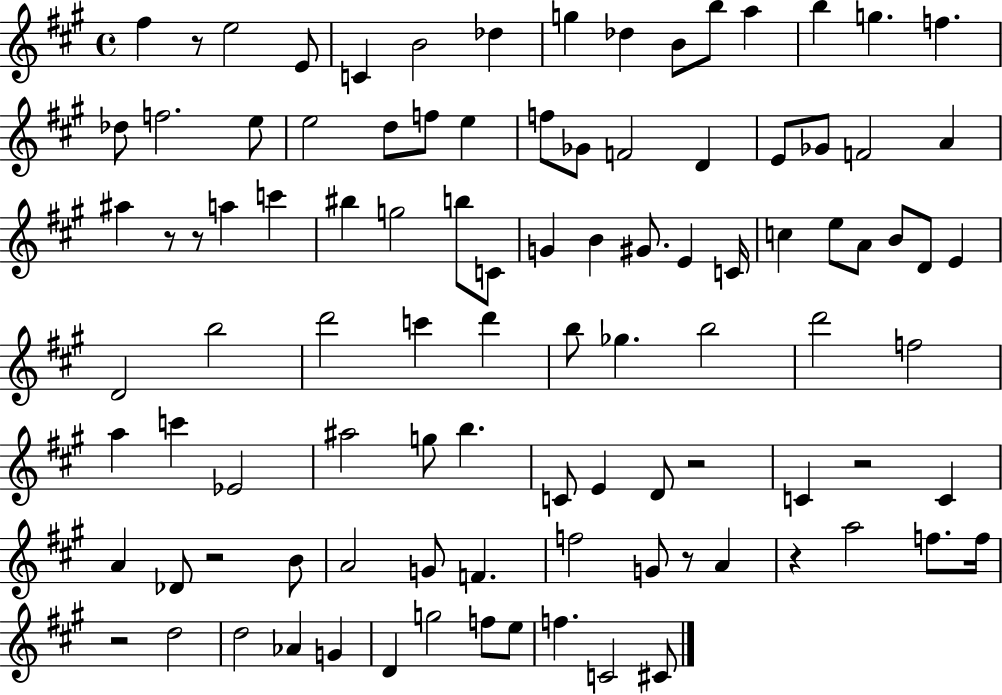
X:1
T:
M:C
L:1/8
K:A
f2 z e4 E | =C2 B4 _d2 | =g2 _d2 B b a2 | b2 =g3 =f3 |
_d =f6 e | e4 d =f e2 | =f _G =F4 D2 | E _G =F4 A2 |
^a2 z z =a2 =c'2 | ^b2 =g4 =b =C | =G2 B2 ^G3/2 E2 =C/2 | =c2 e A B D E2 |
D4 b4 | d'4 =c'2 d'2 | b _g3 b4 | d'4 =f4 |
a2 =c'2 _E4 | ^a4 =g b3 | =C E2 D z4 | =C2 z4 =C2 |
A2 _D z4 B | A4 =G =F3 | =f4 =G z A2 | z2 a4 =f3/2 =f/2 |
z4 d4 | d4 _A2 =G2 | D2 =g4 =f e | =f3 =C4 ^C |]